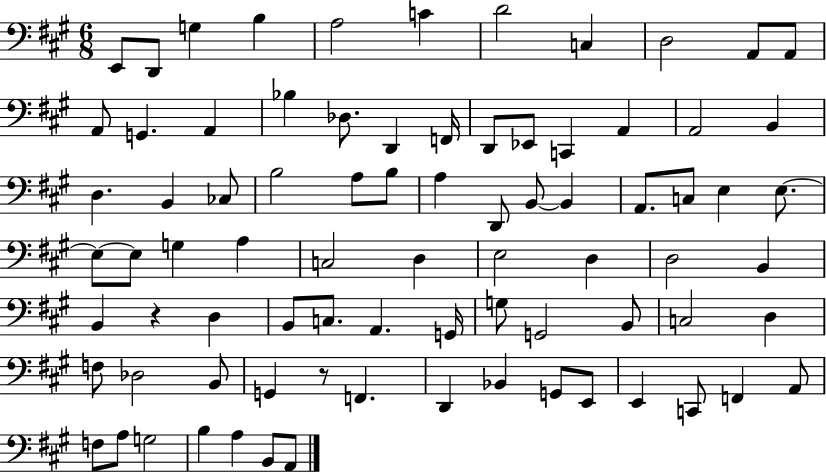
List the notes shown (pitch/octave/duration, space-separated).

E2/e D2/e G3/q B3/q A3/h C4/q D4/h C3/q D3/h A2/e A2/e A2/e G2/q. A2/q Bb3/q Db3/e. D2/q F2/s D2/e Eb2/e C2/q A2/q A2/h B2/q D3/q. B2/q Cb3/e B3/h A3/e B3/e A3/q D2/e B2/e B2/q A2/e. C3/e E3/q E3/e. E3/e E3/e G3/q A3/q C3/h D3/q E3/h D3/q D3/h B2/q B2/q R/q D3/q B2/e C3/e. A2/q. G2/s G3/e G2/h B2/e C3/h D3/q F3/e Db3/h B2/e G2/q R/e F2/q. D2/q Bb2/q G2/e E2/e E2/q C2/e F2/q A2/e F3/e A3/e G3/h B3/q A3/q B2/e A2/e